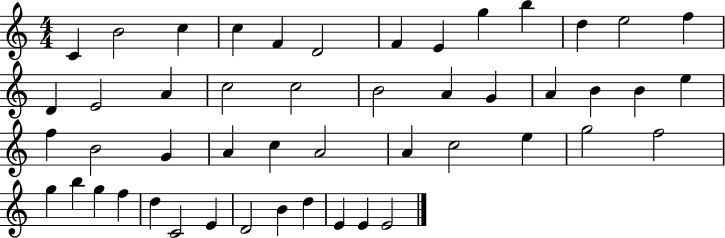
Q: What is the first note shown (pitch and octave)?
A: C4